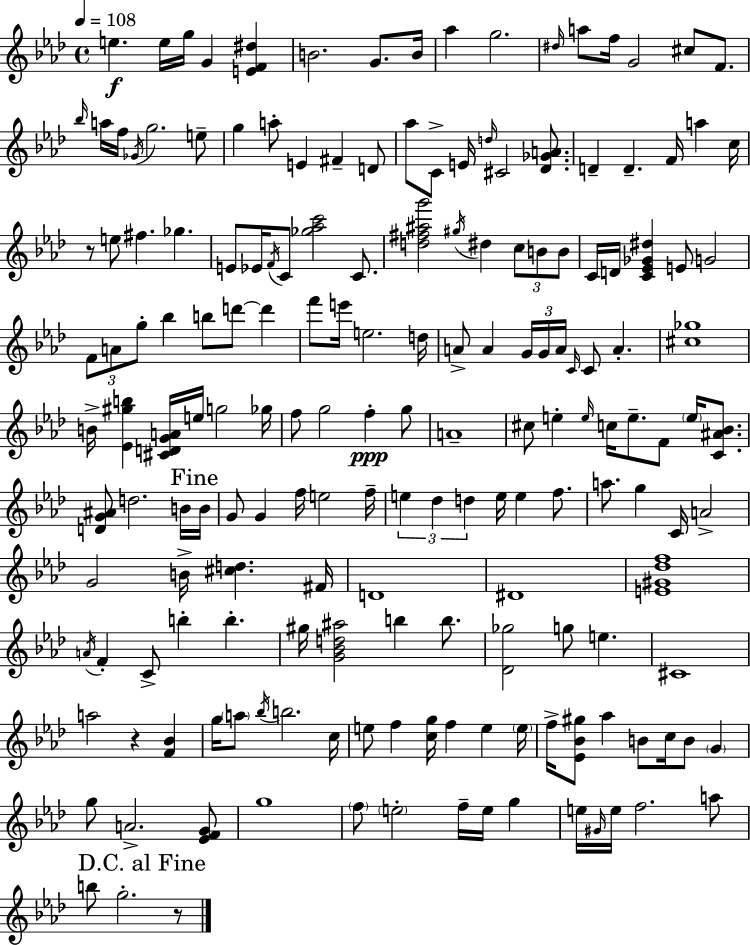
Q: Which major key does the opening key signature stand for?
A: Ab major